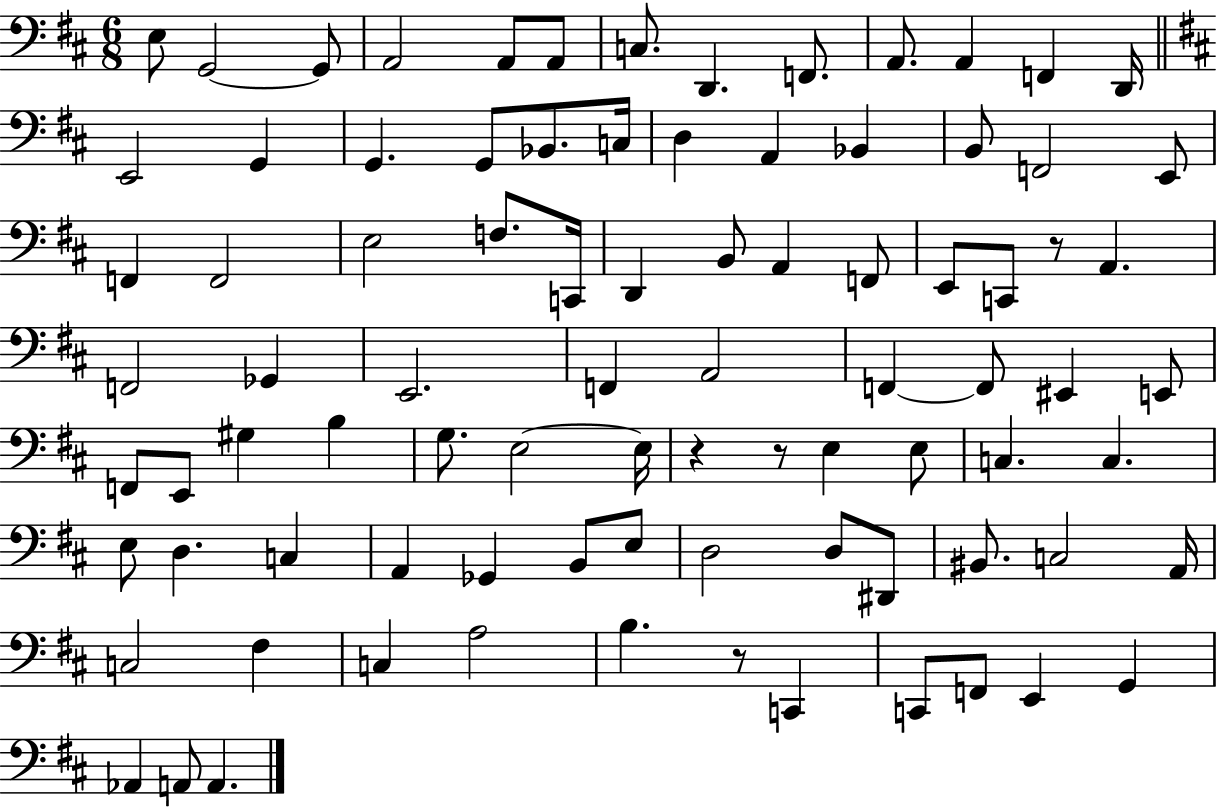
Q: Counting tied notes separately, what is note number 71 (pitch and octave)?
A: C3